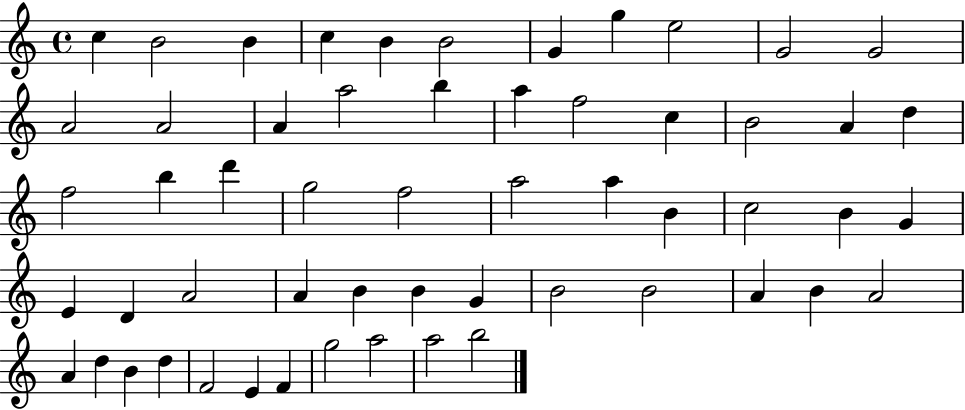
C5/q B4/h B4/q C5/q B4/q B4/h G4/q G5/q E5/h G4/h G4/h A4/h A4/h A4/q A5/h B5/q A5/q F5/h C5/q B4/h A4/q D5/q F5/h B5/q D6/q G5/h F5/h A5/h A5/q B4/q C5/h B4/q G4/q E4/q D4/q A4/h A4/q B4/q B4/q G4/q B4/h B4/h A4/q B4/q A4/h A4/q D5/q B4/q D5/q F4/h E4/q F4/q G5/h A5/h A5/h B5/h